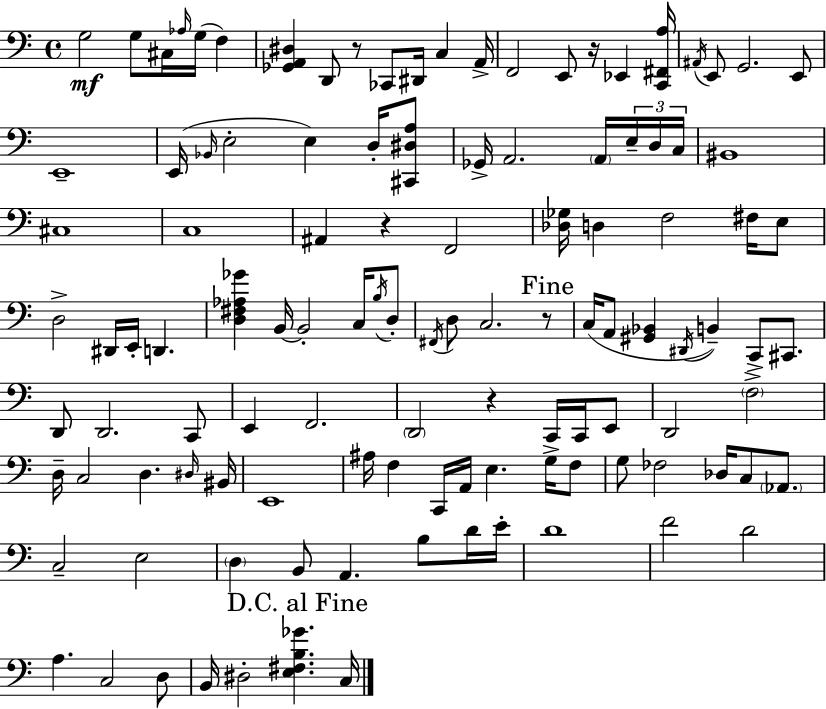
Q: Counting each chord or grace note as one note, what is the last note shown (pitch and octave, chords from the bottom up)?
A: C3